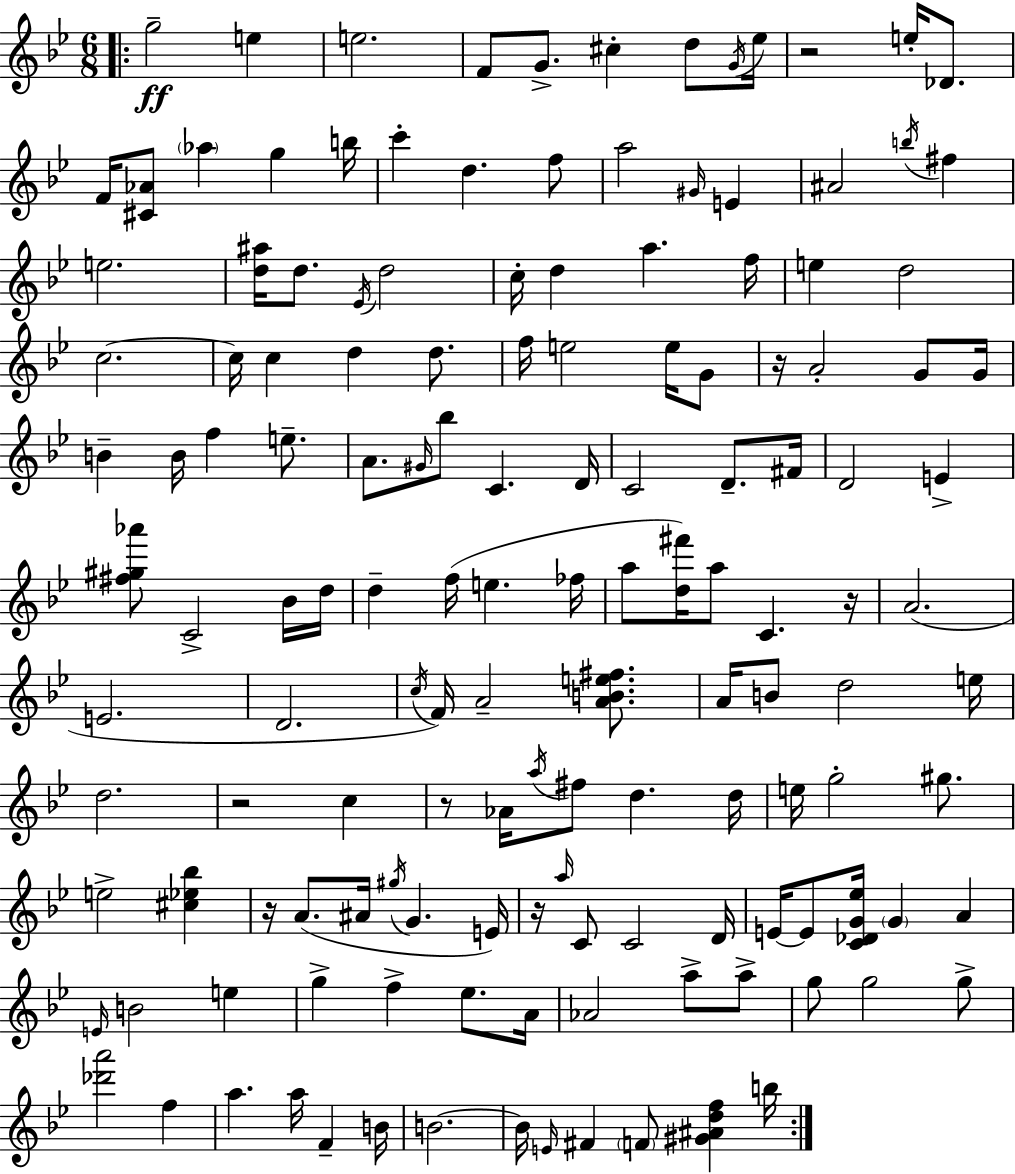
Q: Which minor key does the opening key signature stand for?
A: G minor